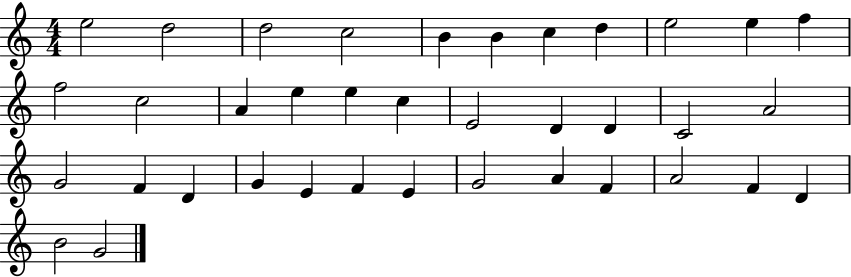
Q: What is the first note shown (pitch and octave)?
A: E5